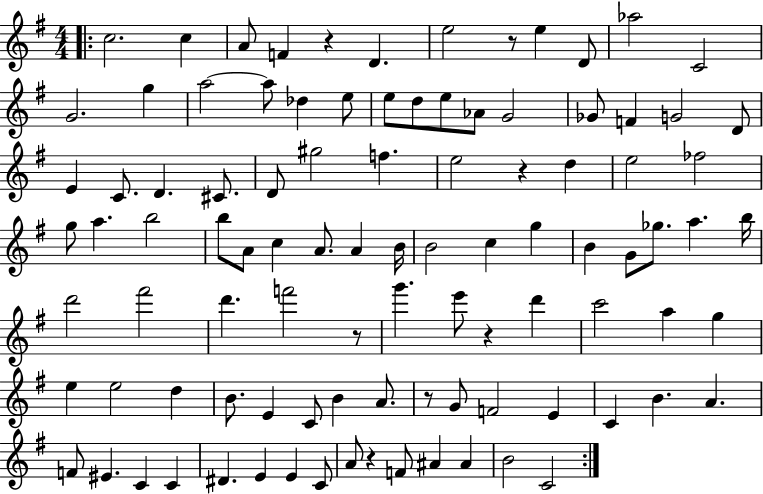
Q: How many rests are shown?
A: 7